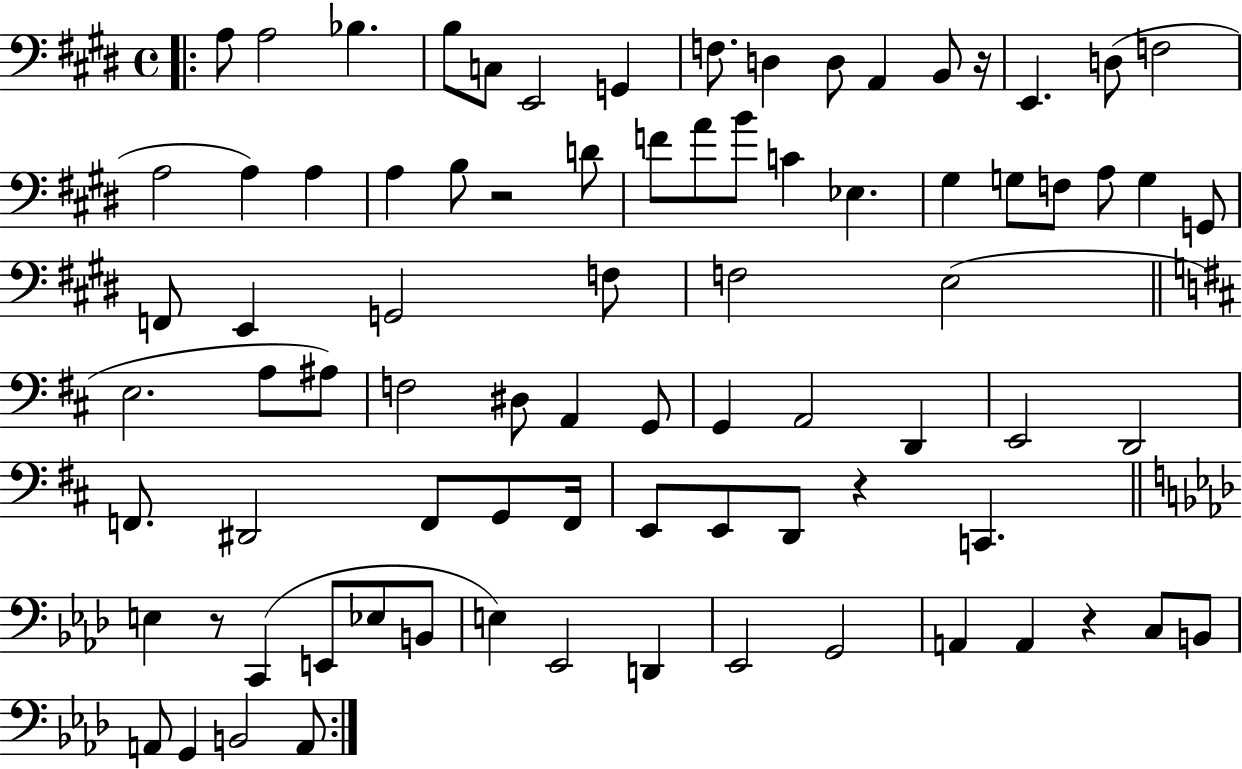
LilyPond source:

{
  \clef bass
  \time 4/4
  \defaultTimeSignature
  \key e \major
  \repeat volta 2 { \bar ".|:" a8 a2 bes4. | b8 c8 e,2 g,4 | f8. d4 d8 a,4 b,8 r16 | e,4. d8( f2 | \break a2 a4) a4 | a4 b8 r2 d'8 | f'8 a'8 b'8 c'4 ees4. | gis4 g8 f8 a8 g4 g,8 | \break f,8 e,4 g,2 f8 | f2 e2( | \bar "||" \break \key b \minor e2. a8 ais8) | f2 dis8 a,4 g,8 | g,4 a,2 d,4 | e,2 d,2 | \break f,8. dis,2 f,8 g,8 f,16 | e,8 e,8 d,8 r4 c,4. | \bar "||" \break \key f \minor e4 r8 c,4( e,8 ees8 b,8 | e4) ees,2 d,4 | ees,2 g,2 | a,4 a,4 r4 c8 b,8 | \break a,8 g,4 b,2 a,8 | }
}